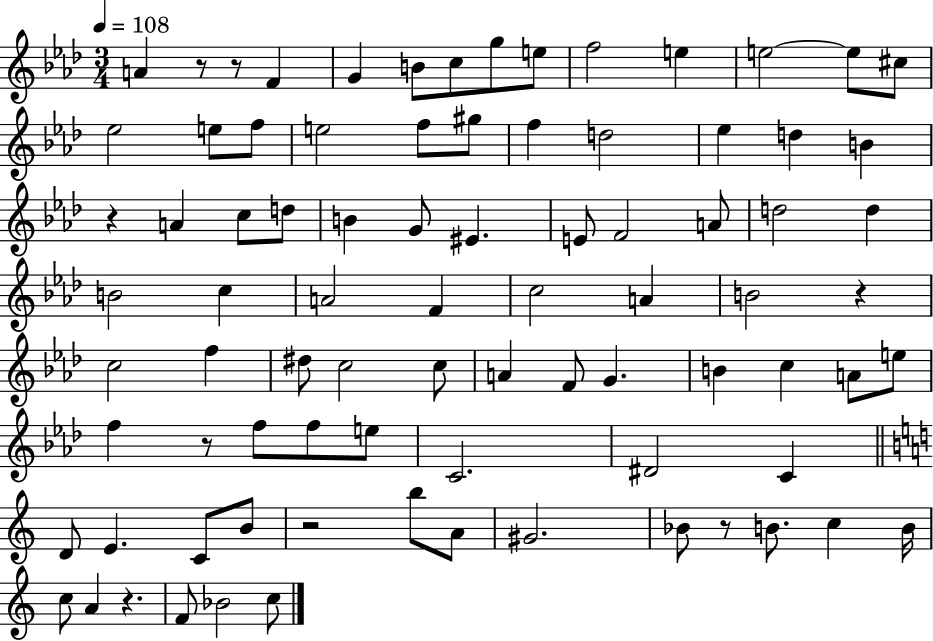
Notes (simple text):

A4/q R/e R/e F4/q G4/q B4/e C5/e G5/e E5/e F5/h E5/q E5/h E5/e C#5/e Eb5/h E5/e F5/e E5/h F5/e G#5/e F5/q D5/h Eb5/q D5/q B4/q R/q A4/q C5/e D5/e B4/q G4/e E#4/q. E4/e F4/h A4/e D5/h D5/q B4/h C5/q A4/h F4/q C5/h A4/q B4/h R/q C5/h F5/q D#5/e C5/h C5/e A4/q F4/e G4/q. B4/q C5/q A4/e E5/e F5/q R/e F5/e F5/e E5/e C4/h. D#4/h C4/q D4/e E4/q. C4/e B4/e R/h B5/e A4/e G#4/h. Bb4/e R/e B4/e. C5/q B4/s C5/e A4/q R/q. F4/e Bb4/h C5/e